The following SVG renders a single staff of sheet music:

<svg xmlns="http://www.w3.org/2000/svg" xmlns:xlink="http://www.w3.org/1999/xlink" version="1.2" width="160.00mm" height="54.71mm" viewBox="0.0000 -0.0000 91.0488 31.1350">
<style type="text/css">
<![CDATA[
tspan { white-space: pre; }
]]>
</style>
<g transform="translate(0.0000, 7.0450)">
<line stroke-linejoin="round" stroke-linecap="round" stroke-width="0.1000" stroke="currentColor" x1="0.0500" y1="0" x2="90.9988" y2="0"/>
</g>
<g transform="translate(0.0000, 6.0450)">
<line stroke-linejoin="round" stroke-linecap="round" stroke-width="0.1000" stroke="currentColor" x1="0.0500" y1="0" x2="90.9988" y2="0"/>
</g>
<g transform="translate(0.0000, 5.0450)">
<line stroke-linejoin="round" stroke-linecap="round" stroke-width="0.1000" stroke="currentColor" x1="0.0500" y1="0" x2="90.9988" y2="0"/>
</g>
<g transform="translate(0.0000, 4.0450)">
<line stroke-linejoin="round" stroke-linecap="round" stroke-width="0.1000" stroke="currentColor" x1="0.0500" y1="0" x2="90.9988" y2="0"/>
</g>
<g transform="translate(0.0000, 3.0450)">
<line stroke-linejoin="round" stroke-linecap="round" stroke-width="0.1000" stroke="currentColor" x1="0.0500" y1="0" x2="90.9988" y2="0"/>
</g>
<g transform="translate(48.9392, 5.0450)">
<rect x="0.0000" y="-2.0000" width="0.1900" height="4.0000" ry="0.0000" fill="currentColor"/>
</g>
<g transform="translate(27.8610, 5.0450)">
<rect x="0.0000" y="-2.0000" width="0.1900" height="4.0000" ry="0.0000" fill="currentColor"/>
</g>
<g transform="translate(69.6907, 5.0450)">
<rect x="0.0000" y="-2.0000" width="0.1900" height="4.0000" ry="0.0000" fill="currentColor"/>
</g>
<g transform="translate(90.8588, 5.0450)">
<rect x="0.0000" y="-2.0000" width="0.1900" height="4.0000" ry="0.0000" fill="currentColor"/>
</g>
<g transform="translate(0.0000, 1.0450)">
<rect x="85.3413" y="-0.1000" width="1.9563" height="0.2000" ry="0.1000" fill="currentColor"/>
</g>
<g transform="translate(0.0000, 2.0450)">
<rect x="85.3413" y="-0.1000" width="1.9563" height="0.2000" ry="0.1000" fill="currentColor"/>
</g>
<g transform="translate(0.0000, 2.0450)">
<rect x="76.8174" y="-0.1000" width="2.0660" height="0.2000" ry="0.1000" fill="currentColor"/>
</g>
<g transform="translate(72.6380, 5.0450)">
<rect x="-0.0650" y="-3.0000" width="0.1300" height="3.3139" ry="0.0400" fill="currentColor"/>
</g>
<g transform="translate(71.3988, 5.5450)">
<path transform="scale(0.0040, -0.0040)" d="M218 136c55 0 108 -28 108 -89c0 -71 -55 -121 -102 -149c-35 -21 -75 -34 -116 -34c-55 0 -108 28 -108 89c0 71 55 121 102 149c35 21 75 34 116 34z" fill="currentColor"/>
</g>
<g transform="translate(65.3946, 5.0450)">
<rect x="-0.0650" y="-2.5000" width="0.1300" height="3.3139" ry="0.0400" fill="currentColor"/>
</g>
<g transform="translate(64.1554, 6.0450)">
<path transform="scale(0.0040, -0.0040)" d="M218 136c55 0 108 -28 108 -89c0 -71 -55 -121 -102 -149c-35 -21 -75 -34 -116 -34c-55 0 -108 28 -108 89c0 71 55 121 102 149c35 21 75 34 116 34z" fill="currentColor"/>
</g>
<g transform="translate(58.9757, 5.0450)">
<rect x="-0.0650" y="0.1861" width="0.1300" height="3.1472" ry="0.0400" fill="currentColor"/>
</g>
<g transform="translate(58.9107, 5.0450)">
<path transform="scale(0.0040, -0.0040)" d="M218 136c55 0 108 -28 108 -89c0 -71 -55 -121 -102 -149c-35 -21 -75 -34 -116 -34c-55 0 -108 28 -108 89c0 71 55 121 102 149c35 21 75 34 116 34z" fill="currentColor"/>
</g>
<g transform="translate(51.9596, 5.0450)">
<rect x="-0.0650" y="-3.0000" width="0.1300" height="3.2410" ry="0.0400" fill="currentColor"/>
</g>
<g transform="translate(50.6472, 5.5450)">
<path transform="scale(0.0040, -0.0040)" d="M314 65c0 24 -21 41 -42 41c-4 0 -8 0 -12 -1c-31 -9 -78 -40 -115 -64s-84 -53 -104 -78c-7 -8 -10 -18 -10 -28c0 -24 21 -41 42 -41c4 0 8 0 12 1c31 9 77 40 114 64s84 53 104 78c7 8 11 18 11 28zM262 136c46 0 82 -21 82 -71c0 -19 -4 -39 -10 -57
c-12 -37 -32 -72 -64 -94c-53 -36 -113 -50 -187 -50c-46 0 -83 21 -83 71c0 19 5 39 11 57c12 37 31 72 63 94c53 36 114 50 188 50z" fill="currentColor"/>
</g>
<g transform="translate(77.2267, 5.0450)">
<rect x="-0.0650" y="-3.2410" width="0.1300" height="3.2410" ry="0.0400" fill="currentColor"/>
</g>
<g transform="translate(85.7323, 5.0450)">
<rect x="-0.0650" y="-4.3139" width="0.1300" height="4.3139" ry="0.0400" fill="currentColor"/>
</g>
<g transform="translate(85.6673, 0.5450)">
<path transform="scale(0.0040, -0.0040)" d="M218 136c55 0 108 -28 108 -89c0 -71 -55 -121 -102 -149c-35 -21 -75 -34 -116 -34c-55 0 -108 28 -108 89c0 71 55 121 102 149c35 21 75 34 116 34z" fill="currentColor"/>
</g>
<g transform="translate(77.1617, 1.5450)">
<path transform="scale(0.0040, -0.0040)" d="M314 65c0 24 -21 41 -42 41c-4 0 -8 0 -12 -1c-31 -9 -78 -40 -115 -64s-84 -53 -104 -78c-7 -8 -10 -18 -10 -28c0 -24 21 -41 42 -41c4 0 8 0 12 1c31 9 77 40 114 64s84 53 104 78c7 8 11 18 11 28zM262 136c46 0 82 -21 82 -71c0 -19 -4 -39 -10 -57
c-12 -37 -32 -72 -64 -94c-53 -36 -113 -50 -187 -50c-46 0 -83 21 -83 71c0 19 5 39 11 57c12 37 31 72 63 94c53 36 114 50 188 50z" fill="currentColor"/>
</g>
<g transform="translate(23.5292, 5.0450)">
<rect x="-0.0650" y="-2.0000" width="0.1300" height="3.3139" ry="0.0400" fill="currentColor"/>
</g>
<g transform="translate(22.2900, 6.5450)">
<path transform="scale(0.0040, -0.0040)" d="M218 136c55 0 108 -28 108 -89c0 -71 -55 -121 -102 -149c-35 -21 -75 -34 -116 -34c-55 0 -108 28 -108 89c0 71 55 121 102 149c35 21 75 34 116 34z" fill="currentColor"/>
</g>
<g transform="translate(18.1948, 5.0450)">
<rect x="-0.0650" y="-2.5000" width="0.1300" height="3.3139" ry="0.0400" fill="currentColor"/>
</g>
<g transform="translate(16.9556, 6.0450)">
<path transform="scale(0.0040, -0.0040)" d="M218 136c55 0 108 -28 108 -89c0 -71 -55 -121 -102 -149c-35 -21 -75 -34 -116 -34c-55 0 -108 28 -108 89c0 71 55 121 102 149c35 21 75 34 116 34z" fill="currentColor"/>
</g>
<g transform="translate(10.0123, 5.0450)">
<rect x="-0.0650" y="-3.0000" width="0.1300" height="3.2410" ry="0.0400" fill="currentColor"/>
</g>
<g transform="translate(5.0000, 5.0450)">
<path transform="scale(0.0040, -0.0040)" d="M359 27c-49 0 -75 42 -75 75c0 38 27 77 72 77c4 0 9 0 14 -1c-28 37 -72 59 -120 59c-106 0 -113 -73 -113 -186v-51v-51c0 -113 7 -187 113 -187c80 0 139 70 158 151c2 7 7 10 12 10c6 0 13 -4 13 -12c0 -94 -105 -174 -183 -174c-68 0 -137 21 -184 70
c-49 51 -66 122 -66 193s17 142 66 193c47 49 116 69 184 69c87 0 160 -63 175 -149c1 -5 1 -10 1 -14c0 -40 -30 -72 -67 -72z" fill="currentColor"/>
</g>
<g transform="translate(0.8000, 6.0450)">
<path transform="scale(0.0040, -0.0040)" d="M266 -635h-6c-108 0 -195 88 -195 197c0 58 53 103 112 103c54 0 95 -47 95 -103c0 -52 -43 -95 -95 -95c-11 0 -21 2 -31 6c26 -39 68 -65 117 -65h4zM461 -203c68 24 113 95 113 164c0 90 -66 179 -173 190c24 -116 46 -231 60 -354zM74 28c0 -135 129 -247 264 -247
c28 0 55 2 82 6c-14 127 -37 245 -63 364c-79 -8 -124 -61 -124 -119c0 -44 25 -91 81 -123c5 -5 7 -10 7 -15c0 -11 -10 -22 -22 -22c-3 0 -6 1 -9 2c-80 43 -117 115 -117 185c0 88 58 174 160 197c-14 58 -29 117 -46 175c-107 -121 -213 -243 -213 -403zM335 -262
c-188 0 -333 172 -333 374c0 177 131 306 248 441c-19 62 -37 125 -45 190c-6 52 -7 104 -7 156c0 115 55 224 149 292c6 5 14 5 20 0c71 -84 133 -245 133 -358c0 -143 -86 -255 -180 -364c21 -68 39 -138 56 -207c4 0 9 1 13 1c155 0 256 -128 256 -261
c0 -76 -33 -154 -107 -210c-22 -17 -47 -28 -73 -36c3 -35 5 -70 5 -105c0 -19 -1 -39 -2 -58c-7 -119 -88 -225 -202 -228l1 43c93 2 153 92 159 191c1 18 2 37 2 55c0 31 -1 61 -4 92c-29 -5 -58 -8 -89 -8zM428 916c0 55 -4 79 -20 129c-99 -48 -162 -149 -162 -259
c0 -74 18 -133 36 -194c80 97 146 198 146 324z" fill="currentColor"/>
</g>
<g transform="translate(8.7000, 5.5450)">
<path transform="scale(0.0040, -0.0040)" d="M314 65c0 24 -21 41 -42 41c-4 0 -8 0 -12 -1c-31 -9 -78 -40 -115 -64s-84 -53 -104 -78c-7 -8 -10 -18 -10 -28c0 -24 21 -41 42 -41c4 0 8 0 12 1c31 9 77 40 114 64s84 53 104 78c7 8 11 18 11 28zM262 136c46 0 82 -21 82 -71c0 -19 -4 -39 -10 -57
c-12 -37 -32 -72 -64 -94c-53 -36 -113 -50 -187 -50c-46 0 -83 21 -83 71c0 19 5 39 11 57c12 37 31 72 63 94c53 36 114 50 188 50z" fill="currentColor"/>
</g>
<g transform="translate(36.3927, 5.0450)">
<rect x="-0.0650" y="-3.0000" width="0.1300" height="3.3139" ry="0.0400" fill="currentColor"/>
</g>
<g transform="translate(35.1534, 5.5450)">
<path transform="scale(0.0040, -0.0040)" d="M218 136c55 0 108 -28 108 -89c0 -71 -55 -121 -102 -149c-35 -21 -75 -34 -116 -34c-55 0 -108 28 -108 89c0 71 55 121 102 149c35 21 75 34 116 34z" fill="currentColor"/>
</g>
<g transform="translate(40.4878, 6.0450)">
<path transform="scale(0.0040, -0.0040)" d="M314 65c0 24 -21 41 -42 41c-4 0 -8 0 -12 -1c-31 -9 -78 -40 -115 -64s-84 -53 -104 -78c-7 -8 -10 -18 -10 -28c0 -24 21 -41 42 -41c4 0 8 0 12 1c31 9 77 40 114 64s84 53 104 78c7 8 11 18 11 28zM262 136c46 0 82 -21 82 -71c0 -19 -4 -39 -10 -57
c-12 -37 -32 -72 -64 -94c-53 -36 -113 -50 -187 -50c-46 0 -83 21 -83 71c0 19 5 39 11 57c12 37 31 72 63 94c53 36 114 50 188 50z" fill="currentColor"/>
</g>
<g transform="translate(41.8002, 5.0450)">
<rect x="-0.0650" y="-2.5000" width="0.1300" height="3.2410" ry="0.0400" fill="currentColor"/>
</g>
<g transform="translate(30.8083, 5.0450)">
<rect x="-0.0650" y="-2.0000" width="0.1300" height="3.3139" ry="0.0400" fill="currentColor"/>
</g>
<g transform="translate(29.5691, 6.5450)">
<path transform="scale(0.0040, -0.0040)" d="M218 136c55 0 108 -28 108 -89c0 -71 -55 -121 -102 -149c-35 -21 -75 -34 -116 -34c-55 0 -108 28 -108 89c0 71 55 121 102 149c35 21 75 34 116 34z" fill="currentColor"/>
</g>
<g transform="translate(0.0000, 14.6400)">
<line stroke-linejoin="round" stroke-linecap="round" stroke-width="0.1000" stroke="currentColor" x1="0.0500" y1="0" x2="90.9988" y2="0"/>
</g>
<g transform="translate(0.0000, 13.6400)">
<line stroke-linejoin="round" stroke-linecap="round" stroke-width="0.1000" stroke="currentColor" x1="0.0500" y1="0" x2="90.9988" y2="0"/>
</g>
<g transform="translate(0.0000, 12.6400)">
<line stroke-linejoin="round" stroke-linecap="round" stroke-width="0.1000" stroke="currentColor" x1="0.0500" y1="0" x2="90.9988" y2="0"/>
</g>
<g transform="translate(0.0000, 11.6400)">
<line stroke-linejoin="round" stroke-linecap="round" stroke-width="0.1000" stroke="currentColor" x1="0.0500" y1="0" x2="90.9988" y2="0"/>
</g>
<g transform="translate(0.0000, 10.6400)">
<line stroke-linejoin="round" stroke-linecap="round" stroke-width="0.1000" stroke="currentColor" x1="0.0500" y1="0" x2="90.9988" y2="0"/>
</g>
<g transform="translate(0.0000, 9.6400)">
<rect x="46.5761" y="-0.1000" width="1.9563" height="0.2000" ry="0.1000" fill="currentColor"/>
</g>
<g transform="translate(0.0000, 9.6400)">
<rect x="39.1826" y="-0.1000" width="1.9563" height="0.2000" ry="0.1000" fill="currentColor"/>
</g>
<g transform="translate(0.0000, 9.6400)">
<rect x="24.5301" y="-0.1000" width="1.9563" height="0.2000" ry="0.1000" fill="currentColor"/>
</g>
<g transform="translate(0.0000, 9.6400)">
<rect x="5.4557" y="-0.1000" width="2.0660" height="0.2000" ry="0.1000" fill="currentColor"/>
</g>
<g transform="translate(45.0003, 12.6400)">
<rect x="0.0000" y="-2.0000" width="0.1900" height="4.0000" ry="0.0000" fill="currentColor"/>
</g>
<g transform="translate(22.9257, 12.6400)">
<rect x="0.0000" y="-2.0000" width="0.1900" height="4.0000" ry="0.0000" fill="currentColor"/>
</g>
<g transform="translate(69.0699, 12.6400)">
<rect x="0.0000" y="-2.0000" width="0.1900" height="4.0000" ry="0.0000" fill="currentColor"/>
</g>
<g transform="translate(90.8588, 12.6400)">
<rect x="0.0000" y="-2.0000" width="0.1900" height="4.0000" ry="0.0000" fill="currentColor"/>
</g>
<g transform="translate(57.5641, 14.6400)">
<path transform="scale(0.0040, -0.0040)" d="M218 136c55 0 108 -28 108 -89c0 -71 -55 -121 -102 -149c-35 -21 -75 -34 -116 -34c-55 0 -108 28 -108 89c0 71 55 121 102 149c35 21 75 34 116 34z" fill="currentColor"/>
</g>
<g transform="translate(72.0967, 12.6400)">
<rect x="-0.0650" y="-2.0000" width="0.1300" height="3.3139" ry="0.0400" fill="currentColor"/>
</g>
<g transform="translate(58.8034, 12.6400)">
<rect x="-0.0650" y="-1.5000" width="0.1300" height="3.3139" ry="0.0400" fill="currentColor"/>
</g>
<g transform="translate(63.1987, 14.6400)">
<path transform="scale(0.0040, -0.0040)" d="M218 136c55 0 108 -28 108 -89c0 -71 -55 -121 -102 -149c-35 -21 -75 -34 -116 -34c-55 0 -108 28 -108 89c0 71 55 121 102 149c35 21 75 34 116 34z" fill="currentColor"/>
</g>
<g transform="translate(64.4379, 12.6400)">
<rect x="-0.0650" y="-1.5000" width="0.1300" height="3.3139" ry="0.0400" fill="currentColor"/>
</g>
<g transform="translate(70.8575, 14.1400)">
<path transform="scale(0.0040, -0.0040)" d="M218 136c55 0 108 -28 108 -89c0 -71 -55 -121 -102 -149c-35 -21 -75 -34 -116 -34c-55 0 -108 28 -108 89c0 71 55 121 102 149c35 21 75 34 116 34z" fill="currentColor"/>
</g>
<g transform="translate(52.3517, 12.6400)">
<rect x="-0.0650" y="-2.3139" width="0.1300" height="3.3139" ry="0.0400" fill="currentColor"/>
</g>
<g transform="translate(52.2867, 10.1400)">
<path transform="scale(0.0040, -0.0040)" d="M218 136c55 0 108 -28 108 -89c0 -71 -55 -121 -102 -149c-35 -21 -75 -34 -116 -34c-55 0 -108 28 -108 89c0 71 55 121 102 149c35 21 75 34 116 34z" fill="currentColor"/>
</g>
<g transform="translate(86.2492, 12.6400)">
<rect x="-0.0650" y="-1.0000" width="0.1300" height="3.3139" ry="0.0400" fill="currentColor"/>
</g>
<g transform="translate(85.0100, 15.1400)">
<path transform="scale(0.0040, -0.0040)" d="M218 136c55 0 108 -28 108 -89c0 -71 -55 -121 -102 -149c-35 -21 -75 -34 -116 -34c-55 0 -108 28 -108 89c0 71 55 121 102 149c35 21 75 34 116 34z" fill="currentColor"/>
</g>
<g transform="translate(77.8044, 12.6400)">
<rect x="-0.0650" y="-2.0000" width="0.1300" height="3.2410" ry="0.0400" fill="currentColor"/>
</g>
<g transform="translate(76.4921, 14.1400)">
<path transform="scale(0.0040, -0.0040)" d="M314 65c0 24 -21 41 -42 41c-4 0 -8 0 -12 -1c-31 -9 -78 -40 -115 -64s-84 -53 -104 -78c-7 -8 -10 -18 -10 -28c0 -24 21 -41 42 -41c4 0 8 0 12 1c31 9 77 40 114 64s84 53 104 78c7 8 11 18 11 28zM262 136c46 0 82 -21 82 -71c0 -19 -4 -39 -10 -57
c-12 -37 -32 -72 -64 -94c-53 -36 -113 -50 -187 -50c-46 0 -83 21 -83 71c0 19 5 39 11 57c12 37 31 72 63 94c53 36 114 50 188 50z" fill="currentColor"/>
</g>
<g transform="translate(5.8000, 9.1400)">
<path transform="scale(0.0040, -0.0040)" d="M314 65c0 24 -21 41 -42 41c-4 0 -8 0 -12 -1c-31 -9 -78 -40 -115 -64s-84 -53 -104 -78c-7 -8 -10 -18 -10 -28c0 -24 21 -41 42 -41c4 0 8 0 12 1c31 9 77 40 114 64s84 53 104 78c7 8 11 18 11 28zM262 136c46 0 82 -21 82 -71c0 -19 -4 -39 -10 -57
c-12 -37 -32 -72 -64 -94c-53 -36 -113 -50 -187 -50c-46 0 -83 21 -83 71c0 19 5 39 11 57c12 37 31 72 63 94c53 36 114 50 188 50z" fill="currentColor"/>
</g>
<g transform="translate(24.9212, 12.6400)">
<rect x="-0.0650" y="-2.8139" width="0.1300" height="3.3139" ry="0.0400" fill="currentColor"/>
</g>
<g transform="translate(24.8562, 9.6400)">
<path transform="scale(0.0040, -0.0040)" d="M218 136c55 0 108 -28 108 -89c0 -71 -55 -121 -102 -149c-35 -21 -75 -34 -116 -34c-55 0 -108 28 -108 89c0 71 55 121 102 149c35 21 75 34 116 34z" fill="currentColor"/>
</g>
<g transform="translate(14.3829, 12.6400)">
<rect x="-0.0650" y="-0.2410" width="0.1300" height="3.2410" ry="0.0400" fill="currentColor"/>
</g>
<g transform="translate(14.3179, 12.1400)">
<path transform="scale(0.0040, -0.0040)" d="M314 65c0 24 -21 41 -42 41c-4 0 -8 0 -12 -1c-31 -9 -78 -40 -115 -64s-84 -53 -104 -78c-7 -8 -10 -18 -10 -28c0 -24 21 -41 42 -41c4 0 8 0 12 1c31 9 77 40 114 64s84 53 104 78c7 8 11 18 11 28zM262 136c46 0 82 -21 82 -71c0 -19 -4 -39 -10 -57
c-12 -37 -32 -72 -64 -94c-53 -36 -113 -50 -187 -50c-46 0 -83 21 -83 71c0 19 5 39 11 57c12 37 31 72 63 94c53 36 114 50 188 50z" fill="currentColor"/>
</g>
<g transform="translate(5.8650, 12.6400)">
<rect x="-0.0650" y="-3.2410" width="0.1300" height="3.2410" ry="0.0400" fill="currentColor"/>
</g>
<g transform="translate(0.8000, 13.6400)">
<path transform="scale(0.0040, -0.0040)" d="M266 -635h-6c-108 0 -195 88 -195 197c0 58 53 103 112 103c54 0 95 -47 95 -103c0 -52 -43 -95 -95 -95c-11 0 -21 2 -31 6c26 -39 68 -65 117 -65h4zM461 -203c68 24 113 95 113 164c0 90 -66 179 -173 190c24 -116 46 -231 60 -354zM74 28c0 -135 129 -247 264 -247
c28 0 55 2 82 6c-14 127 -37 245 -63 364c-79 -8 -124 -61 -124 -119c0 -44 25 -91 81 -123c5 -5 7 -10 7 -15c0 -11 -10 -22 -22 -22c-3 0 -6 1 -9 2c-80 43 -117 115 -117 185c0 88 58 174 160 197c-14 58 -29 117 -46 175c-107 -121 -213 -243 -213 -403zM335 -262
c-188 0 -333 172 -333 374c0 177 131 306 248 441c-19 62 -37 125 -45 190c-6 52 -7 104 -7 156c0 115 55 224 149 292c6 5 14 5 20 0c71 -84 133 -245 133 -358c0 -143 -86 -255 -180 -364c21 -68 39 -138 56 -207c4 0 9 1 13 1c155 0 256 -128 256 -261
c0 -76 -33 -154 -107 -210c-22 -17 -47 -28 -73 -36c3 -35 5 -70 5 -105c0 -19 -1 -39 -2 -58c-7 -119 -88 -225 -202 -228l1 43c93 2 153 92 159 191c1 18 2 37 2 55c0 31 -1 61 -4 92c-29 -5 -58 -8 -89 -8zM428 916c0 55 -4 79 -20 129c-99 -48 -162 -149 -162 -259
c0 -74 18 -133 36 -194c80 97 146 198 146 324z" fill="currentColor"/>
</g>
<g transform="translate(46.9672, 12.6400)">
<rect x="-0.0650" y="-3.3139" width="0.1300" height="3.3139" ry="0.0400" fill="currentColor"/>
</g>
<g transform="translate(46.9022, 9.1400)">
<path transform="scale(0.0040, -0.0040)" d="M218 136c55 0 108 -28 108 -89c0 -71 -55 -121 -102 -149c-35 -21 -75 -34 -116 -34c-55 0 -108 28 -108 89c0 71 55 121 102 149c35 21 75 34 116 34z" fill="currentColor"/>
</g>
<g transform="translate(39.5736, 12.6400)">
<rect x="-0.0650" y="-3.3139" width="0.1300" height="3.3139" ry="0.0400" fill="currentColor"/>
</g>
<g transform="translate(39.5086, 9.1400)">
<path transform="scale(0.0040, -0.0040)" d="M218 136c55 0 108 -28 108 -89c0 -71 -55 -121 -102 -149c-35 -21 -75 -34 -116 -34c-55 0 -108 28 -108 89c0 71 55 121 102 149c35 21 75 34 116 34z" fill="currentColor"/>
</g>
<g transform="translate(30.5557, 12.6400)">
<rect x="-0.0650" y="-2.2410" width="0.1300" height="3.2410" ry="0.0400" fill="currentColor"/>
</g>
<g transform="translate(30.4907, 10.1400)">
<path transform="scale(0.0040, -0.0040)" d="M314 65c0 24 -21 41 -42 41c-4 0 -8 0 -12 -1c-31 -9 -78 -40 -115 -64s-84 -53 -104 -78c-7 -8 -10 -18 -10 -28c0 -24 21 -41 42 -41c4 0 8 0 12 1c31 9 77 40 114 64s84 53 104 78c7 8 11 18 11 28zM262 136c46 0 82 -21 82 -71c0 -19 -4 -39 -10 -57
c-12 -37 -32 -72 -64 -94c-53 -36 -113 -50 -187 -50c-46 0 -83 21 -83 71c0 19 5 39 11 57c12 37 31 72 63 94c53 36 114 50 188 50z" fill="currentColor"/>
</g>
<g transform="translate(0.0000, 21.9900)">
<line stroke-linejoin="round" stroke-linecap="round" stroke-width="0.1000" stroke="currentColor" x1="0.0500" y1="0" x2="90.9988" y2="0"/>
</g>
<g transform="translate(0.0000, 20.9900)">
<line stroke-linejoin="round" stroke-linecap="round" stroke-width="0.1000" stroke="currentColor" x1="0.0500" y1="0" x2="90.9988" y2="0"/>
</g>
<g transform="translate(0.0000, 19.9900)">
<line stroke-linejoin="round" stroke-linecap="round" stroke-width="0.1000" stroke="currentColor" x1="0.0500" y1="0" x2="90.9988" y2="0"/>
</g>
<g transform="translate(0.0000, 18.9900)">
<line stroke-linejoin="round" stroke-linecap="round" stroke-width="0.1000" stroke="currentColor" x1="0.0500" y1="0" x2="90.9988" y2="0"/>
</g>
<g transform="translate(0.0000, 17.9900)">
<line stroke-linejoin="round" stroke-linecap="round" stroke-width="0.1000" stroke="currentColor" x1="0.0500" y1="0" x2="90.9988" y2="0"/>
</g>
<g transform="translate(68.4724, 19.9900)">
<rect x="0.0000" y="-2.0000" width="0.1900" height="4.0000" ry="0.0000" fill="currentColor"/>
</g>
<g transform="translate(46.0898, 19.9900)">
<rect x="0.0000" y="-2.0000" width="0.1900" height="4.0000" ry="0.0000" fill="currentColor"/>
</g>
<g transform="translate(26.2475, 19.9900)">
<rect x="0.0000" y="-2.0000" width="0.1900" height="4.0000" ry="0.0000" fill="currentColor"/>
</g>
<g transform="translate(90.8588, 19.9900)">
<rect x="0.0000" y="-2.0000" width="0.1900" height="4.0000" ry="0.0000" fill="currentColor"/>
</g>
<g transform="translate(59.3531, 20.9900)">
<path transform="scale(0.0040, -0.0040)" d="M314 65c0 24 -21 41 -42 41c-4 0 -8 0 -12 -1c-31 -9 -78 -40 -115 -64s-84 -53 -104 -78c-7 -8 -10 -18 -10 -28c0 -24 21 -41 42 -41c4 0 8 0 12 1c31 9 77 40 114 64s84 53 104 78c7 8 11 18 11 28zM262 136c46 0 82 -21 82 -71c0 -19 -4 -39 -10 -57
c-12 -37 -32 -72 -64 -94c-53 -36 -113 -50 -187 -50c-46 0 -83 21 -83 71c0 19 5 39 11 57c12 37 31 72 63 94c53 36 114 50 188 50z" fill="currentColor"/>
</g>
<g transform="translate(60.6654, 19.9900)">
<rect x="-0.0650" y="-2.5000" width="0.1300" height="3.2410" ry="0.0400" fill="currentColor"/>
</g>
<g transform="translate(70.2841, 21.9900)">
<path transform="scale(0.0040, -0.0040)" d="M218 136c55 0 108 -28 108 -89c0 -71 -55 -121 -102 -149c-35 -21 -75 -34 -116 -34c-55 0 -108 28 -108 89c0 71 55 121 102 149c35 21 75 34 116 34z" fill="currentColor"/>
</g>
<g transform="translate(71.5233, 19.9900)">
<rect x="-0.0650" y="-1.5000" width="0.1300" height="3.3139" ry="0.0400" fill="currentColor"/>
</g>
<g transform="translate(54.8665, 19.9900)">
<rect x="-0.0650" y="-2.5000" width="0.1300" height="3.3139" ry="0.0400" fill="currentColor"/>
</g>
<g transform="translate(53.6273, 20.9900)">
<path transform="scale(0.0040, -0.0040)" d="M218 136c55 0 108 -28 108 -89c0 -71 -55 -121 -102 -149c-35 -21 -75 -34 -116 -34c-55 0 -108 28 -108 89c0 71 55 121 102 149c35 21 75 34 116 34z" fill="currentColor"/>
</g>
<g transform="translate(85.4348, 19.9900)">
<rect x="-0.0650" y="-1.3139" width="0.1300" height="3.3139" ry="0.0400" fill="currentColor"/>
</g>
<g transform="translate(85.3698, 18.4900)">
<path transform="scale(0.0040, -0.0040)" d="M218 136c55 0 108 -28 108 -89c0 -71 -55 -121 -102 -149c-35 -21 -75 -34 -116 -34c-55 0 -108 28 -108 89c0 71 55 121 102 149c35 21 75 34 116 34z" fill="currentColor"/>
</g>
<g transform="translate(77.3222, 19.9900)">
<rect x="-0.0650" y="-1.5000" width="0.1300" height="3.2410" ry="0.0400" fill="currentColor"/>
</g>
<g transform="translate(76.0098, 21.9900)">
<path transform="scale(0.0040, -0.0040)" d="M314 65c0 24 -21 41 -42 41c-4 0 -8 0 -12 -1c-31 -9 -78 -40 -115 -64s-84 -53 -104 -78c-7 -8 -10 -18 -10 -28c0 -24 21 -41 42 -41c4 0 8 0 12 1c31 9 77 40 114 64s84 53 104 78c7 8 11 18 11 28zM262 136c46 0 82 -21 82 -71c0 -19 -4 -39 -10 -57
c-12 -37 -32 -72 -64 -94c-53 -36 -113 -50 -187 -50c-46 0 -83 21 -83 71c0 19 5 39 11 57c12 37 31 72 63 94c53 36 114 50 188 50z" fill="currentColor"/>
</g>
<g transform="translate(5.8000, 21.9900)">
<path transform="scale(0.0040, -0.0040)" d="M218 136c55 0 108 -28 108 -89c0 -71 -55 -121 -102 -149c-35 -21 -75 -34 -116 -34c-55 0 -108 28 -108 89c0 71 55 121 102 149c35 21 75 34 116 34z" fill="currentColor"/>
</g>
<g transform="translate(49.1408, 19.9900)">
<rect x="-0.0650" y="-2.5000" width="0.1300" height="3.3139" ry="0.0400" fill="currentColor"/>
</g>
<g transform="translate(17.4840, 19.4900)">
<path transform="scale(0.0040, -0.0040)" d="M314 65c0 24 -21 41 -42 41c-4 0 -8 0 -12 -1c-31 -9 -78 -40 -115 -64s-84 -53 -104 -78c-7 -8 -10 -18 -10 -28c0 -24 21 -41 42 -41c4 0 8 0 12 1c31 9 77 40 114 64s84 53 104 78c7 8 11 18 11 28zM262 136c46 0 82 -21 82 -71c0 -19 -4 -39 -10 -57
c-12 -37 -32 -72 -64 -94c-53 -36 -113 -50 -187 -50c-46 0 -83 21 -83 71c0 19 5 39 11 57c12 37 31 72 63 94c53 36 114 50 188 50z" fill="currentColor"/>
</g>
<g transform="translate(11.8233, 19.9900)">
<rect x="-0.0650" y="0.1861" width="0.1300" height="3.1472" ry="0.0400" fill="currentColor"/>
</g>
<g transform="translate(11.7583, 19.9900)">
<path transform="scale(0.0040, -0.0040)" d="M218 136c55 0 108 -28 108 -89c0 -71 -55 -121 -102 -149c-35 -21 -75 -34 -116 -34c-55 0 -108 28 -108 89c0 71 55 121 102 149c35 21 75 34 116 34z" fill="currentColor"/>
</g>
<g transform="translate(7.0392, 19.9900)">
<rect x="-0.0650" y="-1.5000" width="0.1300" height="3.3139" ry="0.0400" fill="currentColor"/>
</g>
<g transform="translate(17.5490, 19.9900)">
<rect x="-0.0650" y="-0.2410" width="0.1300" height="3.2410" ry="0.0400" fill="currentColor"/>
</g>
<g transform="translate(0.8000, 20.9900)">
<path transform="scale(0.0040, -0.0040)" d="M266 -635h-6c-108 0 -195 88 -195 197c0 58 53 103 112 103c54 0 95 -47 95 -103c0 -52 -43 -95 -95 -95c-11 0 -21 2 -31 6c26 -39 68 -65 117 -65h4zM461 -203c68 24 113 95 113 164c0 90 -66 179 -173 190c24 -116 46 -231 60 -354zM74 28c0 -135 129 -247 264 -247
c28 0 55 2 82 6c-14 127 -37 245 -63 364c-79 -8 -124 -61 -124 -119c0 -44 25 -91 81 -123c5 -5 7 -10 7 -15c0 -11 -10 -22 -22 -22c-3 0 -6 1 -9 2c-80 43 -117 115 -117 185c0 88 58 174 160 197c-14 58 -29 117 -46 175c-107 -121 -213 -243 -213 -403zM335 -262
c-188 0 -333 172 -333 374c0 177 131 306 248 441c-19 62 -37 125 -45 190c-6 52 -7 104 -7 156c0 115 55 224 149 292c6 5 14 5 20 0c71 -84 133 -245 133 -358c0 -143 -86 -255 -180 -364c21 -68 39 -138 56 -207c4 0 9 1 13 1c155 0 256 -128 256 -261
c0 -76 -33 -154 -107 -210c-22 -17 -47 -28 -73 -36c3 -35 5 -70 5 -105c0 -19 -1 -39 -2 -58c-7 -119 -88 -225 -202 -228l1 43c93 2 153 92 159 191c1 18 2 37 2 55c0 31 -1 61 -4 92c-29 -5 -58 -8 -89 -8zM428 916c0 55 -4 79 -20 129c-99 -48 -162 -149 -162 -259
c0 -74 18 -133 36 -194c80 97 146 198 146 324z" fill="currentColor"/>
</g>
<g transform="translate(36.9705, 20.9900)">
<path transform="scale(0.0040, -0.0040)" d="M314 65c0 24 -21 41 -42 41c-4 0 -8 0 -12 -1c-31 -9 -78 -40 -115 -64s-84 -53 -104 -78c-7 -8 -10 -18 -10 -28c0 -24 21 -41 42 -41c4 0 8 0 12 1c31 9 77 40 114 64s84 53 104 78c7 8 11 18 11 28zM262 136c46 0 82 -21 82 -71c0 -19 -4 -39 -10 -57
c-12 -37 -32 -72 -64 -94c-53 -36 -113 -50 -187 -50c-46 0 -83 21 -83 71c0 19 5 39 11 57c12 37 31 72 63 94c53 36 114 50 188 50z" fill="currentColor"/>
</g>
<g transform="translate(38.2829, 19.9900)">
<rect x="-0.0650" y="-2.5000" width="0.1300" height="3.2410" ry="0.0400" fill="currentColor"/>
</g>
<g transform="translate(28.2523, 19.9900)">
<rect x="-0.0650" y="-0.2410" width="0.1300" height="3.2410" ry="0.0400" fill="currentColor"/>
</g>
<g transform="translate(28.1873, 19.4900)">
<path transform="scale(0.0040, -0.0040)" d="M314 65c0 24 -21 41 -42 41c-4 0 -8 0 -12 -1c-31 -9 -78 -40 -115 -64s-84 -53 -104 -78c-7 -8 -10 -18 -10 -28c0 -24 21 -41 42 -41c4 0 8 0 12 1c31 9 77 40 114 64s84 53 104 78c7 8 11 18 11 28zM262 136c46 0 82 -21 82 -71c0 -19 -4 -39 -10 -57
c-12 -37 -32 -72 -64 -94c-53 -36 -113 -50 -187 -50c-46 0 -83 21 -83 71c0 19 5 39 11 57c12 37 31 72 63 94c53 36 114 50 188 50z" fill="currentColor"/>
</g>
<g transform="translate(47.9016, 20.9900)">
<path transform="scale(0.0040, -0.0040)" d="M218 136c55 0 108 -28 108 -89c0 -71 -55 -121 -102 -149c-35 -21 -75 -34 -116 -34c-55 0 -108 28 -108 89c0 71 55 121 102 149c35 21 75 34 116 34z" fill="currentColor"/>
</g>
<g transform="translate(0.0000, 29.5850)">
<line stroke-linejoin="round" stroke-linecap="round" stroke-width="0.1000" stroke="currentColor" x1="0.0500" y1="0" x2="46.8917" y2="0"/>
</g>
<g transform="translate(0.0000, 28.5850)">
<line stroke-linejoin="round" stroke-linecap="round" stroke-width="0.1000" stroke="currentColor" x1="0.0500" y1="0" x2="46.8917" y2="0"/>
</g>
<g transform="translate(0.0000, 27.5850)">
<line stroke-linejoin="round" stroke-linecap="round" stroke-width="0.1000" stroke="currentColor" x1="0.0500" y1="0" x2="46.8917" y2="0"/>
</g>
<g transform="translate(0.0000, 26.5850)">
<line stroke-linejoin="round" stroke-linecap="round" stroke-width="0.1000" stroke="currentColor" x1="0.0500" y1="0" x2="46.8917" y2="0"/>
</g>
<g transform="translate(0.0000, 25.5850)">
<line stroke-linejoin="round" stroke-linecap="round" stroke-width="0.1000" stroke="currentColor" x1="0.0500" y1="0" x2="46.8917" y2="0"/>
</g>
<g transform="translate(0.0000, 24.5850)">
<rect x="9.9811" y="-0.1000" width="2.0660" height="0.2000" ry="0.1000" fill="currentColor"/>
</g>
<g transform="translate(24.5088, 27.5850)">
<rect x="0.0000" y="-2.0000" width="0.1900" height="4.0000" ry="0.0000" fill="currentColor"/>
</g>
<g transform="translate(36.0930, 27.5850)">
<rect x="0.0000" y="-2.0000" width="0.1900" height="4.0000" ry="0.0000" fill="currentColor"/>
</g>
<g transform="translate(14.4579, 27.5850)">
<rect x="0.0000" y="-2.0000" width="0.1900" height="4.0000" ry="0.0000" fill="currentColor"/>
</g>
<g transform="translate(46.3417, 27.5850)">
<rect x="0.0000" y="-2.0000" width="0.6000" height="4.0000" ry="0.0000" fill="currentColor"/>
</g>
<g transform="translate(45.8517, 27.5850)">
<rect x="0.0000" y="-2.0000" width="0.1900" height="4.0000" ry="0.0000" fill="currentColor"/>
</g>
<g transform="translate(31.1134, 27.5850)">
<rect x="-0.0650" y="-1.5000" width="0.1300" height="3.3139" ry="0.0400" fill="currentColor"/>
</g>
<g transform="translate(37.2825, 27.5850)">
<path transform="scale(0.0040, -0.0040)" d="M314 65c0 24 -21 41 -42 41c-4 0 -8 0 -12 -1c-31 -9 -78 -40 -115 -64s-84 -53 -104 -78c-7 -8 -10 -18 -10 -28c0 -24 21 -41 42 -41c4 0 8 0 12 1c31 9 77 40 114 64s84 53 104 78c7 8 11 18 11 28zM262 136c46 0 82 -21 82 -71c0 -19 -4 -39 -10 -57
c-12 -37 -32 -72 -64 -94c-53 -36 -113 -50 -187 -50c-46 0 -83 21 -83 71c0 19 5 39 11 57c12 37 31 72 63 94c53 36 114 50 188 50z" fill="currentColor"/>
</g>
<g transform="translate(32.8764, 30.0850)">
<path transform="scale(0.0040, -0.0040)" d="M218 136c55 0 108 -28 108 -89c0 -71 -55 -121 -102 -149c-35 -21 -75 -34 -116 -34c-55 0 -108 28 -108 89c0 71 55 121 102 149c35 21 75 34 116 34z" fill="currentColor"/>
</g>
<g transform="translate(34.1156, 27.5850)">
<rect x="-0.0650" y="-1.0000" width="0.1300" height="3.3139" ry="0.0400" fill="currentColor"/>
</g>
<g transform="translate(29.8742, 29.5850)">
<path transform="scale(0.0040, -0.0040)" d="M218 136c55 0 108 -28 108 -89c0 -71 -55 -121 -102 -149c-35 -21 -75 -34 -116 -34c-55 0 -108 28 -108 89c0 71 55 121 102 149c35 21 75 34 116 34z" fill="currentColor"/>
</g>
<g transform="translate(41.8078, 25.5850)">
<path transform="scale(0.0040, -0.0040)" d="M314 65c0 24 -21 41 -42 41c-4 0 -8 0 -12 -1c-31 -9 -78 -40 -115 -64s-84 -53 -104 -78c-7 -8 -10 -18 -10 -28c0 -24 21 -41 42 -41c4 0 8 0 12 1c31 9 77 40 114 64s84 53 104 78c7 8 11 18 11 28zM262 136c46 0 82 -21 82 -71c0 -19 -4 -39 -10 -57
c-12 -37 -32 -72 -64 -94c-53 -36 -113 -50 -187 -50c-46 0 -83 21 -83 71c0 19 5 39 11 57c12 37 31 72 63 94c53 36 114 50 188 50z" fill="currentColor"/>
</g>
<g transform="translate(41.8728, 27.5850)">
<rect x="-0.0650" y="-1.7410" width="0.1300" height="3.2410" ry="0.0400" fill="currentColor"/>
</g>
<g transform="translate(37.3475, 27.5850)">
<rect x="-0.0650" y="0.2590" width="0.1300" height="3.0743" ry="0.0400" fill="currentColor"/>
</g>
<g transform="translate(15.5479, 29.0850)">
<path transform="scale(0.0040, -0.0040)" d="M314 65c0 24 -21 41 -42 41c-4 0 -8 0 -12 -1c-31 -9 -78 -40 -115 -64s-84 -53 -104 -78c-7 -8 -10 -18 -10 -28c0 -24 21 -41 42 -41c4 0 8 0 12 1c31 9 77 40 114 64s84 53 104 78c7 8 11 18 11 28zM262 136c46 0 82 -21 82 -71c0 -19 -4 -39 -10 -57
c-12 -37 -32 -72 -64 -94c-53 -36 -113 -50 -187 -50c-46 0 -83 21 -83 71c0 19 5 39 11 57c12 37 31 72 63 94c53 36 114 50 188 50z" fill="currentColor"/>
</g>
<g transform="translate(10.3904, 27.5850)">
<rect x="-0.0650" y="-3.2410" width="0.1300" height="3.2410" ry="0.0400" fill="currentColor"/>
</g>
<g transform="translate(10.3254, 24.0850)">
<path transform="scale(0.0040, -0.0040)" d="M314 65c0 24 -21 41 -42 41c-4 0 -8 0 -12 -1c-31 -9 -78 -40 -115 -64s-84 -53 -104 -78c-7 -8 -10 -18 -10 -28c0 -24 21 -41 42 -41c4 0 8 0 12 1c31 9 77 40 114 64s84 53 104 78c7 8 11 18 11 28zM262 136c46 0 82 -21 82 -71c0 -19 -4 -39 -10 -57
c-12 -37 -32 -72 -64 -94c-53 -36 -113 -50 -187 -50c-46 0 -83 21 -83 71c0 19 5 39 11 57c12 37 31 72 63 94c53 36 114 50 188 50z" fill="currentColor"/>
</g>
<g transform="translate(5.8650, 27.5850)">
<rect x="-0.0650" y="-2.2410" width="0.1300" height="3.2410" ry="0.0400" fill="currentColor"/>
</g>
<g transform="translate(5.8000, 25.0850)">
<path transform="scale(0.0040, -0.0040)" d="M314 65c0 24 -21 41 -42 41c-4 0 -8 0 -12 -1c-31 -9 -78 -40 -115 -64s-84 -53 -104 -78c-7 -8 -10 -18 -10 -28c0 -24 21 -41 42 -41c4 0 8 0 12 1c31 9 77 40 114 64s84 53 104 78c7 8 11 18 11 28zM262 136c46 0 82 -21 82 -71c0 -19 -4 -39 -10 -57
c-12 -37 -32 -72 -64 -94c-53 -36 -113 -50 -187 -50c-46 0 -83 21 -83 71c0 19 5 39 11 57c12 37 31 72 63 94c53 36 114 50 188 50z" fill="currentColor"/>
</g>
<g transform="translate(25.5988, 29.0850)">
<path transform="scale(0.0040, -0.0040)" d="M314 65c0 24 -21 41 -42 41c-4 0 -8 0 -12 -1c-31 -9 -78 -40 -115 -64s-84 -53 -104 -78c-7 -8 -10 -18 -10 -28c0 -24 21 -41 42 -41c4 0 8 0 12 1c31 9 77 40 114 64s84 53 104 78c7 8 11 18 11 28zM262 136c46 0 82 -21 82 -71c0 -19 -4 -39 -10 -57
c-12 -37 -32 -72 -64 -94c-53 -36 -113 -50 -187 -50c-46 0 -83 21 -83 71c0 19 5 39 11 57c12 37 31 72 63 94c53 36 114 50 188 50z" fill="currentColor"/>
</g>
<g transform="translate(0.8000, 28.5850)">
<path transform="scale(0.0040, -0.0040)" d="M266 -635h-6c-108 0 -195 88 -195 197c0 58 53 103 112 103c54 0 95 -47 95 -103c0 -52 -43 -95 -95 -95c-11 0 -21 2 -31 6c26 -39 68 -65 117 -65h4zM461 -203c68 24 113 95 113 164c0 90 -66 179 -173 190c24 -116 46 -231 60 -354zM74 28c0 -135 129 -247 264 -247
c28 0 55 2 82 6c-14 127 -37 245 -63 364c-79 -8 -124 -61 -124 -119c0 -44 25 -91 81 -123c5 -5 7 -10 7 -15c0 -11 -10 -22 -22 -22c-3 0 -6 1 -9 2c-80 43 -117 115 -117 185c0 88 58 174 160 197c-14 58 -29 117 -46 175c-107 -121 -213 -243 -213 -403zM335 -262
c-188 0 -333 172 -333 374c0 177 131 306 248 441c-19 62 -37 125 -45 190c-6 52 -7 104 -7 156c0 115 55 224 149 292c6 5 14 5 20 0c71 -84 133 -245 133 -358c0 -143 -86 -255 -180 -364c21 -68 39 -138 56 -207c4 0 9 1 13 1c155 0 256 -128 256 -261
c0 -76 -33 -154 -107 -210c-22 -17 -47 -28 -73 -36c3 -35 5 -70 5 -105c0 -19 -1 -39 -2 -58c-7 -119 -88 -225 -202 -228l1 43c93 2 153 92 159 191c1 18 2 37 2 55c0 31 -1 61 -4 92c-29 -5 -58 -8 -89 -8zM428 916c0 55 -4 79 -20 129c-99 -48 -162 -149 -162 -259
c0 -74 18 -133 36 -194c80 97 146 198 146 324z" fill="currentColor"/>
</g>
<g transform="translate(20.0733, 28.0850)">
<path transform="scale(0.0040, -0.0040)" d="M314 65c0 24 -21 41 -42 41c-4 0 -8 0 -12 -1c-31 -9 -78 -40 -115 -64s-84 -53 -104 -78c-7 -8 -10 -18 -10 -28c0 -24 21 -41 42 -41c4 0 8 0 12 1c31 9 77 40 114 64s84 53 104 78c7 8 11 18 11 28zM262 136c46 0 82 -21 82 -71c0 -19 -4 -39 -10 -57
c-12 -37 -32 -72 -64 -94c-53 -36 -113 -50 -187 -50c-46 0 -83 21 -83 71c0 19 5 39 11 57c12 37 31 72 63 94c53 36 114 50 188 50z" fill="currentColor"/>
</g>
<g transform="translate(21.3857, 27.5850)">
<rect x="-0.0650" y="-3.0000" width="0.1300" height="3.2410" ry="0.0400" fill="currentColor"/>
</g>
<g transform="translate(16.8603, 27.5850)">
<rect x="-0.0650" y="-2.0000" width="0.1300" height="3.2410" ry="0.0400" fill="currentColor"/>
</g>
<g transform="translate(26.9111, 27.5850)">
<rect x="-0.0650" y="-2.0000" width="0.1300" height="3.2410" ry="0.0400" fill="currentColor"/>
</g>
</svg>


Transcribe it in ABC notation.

X:1
T:
M:C
L:1/8
K:C
A4 G2 F2 | F2 A2 G4 | A4 B2 G2 | A2 b4 d'2 |
b4 c4 | a2 g4 b2 | b2 g2 E2 E2 | F2 F4 D2 |
E2 B2 c4 | c4 G4 | G2 G2 G4 | E2 E4 e2 |
g4 b4 | F4 A4 | F4 E2 D2 | B4 f4 |]